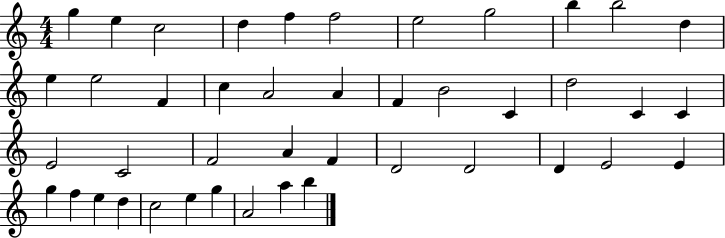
G5/q E5/q C5/h D5/q F5/q F5/h E5/h G5/h B5/q B5/h D5/q E5/q E5/h F4/q C5/q A4/h A4/q F4/q B4/h C4/q D5/h C4/q C4/q E4/h C4/h F4/h A4/q F4/q D4/h D4/h D4/q E4/h E4/q G5/q F5/q E5/q D5/q C5/h E5/q G5/q A4/h A5/q B5/q